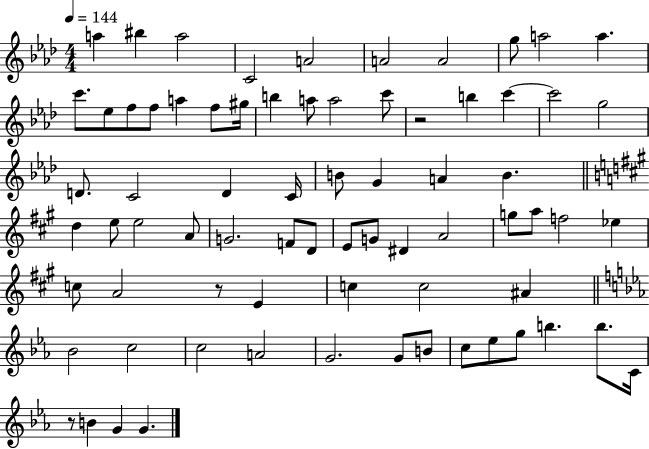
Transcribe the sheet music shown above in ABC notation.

X:1
T:
M:4/4
L:1/8
Q:1/4=144
K:Ab
=a2 ^b2 =a4 | C4 =A4 | =A4 =A4 | g =a4 =a3 |
c'3/2 e f f =a2 f ^g/2 | =b2 =a =a4 c' | z4 =b2 c'2- | c'4 g4 |
=D3/2 C4 =D2 C/2 | =B G2 =A2 =B3 ||
K:A
d2 e e4 A | =G6 =F D | E =G ^D2 A4 | =g a =f4 _e2 |
=c A4 z E2 | =c2 =c4 ^A2 ||
K:Eb
B4 c4 | c4 =A4 | G6 G =B | c e g =b3 =b3/2 C/2 |
z =B2 G2 G3 |]